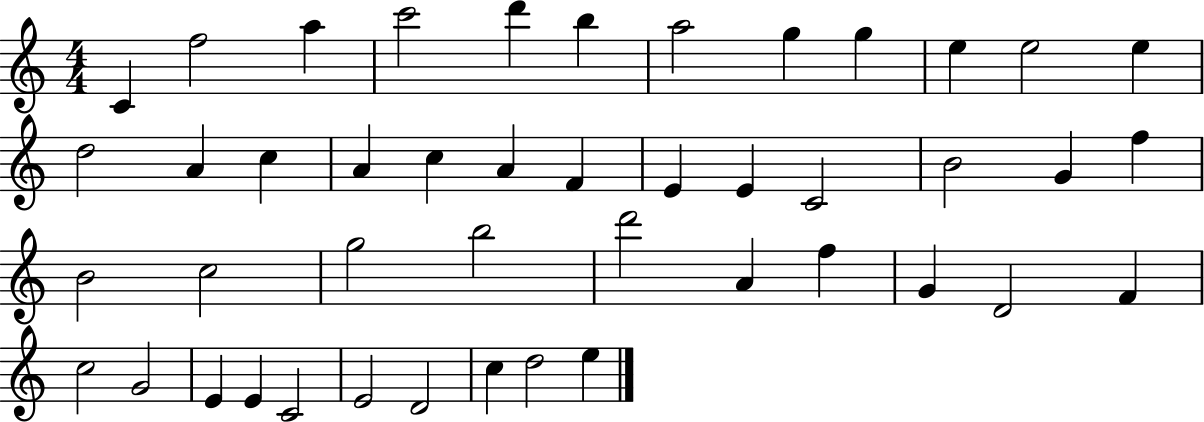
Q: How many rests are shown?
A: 0